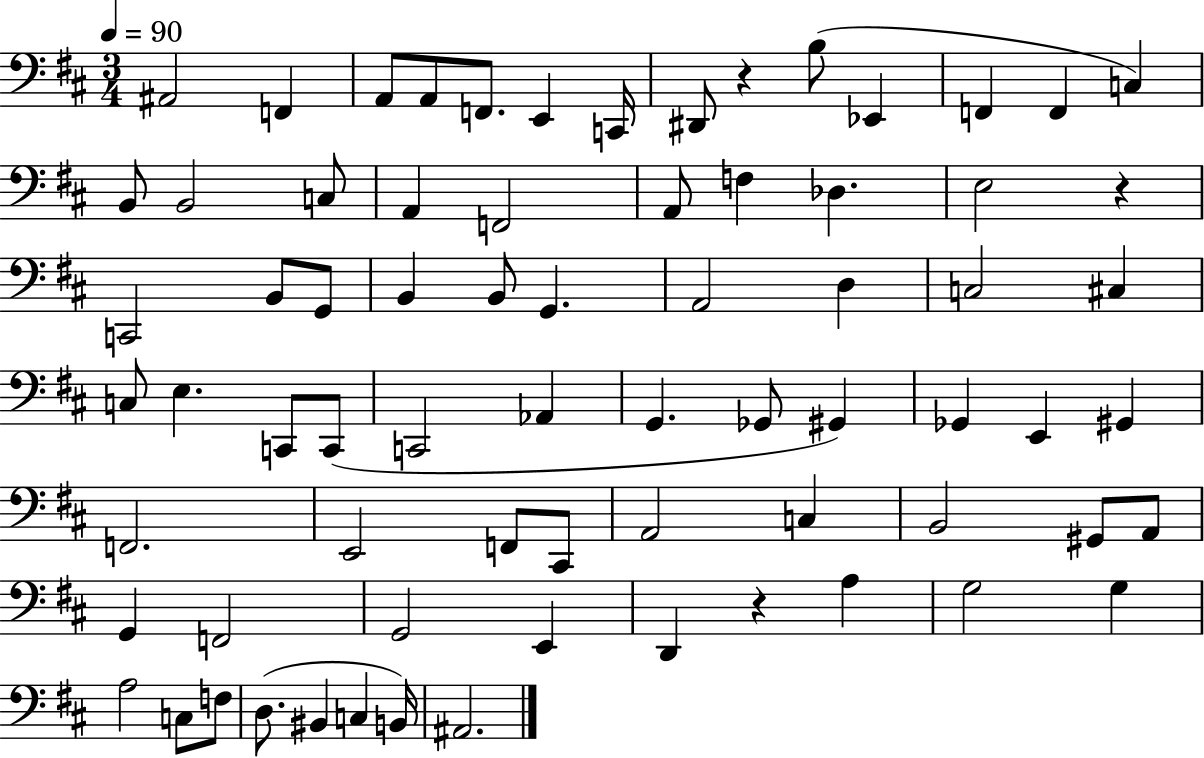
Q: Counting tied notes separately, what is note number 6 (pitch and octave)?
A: E2